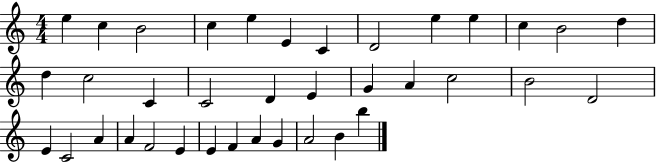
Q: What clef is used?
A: treble